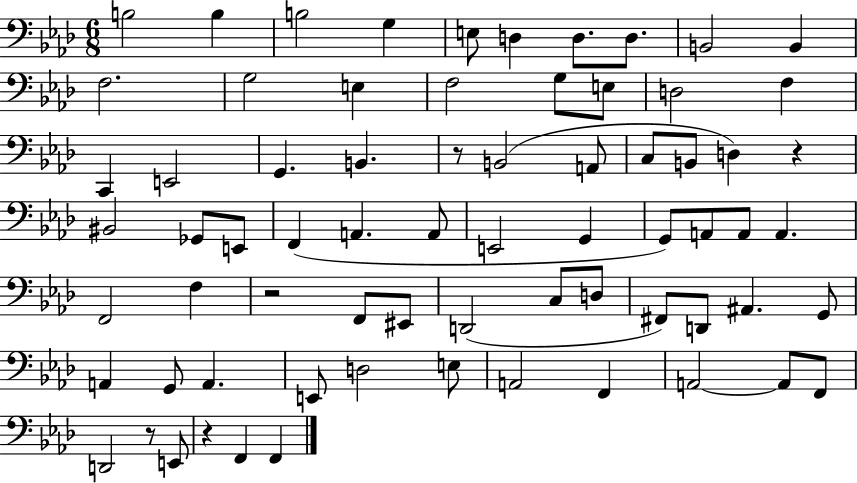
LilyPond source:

{
  \clef bass
  \numericTimeSignature
  \time 6/8
  \key aes \major
  b2 b4 | b2 g4 | e8 d4 d8. d8. | b,2 b,4 | \break f2. | g2 e4 | f2 g8 e8 | d2 f4 | \break c,4 e,2 | g,4. b,4. | r8 b,2( a,8 | c8 b,8 d4) r4 | \break bis,2 ges,8 e,8 | f,4( a,4. a,8 | e,2 g,4 | g,8) a,8 a,8 a,4. | \break f,2 f4 | r2 f,8 eis,8 | d,2( c8 d8 | fis,8) d,8 ais,4. g,8 | \break a,4 g,8 a,4. | e,8 d2 e8 | a,2 f,4 | a,2~ a,8 f,8 | \break d,2 r8 e,8 | r4 f,4 f,4 | \bar "|."
}